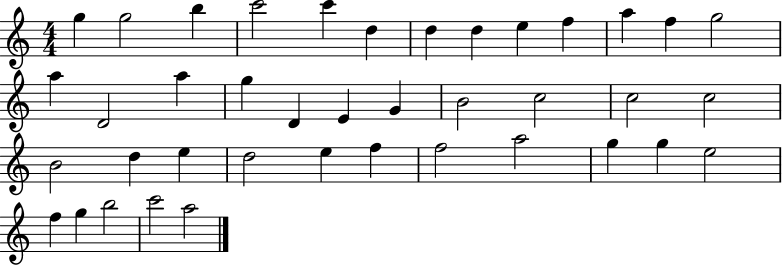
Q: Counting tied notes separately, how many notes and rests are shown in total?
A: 40